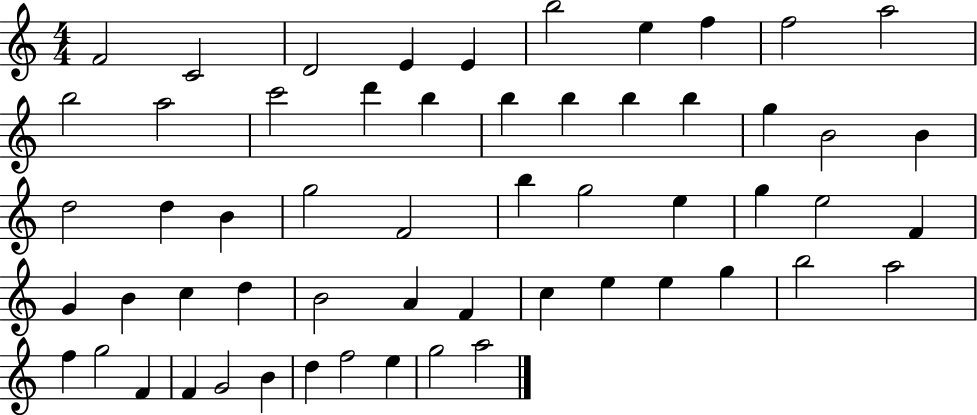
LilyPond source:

{
  \clef treble
  \numericTimeSignature
  \time 4/4
  \key c \major
  f'2 c'2 | d'2 e'4 e'4 | b''2 e''4 f''4 | f''2 a''2 | \break b''2 a''2 | c'''2 d'''4 b''4 | b''4 b''4 b''4 b''4 | g''4 b'2 b'4 | \break d''2 d''4 b'4 | g''2 f'2 | b''4 g''2 e''4 | g''4 e''2 f'4 | \break g'4 b'4 c''4 d''4 | b'2 a'4 f'4 | c''4 e''4 e''4 g''4 | b''2 a''2 | \break f''4 g''2 f'4 | f'4 g'2 b'4 | d''4 f''2 e''4 | g''2 a''2 | \break \bar "|."
}